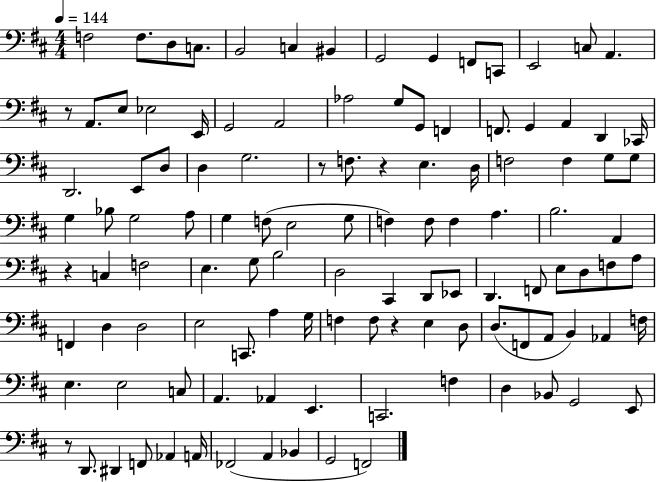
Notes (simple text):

F3/h F3/e. D3/e C3/e. B2/h C3/q B#2/q G2/h G2/q F2/e C2/e E2/h C3/e A2/q. R/e A2/e. E3/e Eb3/h E2/s G2/h A2/h Ab3/h G3/e G2/e F2/q F2/e. G2/q A2/q D2/q Cb2/s D2/h. E2/e D3/e D3/q G3/h. R/e F3/e. R/q E3/q. D3/s F3/h F3/q G3/e G3/e G3/q Bb3/e G3/h A3/e G3/q F3/e E3/h G3/e F3/q F3/e F3/q A3/q. B3/h. A2/q R/q C3/q F3/h E3/q. G3/e B3/h D3/h C#2/q D2/e Eb2/e D2/q. F2/e E3/e D3/e F3/e A3/e F2/q D3/q D3/h E3/h C2/e. A3/q G3/s F3/q F3/e R/q E3/q D3/e D3/e. F2/e A2/e B2/q Ab2/q F3/s E3/q. E3/h C3/e A2/q. Ab2/q E2/q. C2/h. F3/q D3/q Bb2/e G2/h E2/e R/e D2/e. D#2/q F2/e Ab2/q A2/s Fb2/h A2/q Bb2/q G2/h F2/h